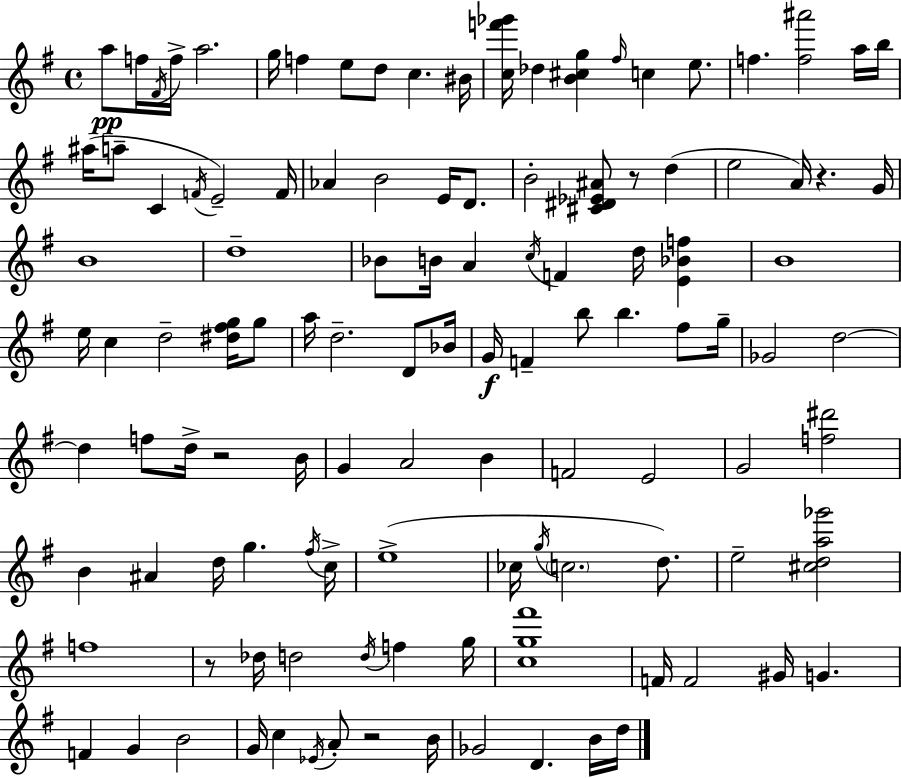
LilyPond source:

{
  \clef treble
  \time 4/4
  \defaultTimeSignature
  \key e \minor
  a''8\pp f''16 \acciaccatura { fis'16 } f''16-> a''2. | g''16 f''4 e''8 d''8 c''4. bis'16 | <c'' f''' ges'''>16 des''4 <b' cis'' g''>4 \grace { fis''16 } c''4 e''8. | f''4. <f'' ais'''>2 a''16 b''16 | \break ais''16( a''8-- c'4 \acciaccatura { f'16 }) e'2-- f'16 | aes'4 b'2 e'16 d'8. | b'2-. <cis' dis' ees' ais'>8 r8 d''4( | e''2 a'16) r4. g'16 | \break b'1 | d''1-- | bes'8 b'16 a'4 \acciaccatura { c''16 } f'4 d''16 <e' bes' f''>4 | b'1 | \break e''16 c''4 d''2-- <dis'' fis'' g''>16 g''8 | a''16 d''2.-- d'8 bes'16 | g'16\f f'4-- b''8 b''4. fis''8 g''16-- | ges'2 d''2~ | \break d''4 f''8 d''16-> r2 b'16 | g'4 a'2 b'4 | f'2 e'2 | g'2 <f'' dis'''>2 | \break b'4 ais'4 d''16 g''4. \acciaccatura { fis''16 } c''16-> | e''1->( | ces''16 \acciaccatura { g''16 } \parenthesize c''2. d''8.) | e''2-- <cis'' d'' a'' ges'''>2 | \break f''1 | r8 des''16 d''2 \acciaccatura { d''16 } f''4 g''16 | <c'' g'' fis'''>1 | f'16 f'2 gis'16 g'4. | \break f'4 g'4 b'2 | g'16 c''4 \acciaccatura { ees'16 } a'8-. r2 b'16 | ges'2 d'4. b'16 d''16 | \bar "|."
}